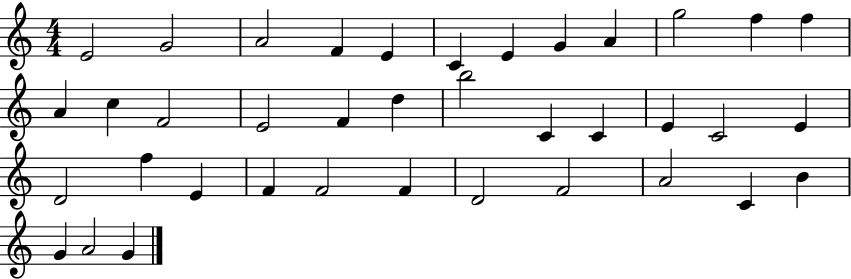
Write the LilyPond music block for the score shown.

{
  \clef treble
  \numericTimeSignature
  \time 4/4
  \key c \major
  e'2 g'2 | a'2 f'4 e'4 | c'4 e'4 g'4 a'4 | g''2 f''4 f''4 | \break a'4 c''4 f'2 | e'2 f'4 d''4 | b''2 c'4 c'4 | e'4 c'2 e'4 | \break d'2 f''4 e'4 | f'4 f'2 f'4 | d'2 f'2 | a'2 c'4 b'4 | \break g'4 a'2 g'4 | \bar "|."
}